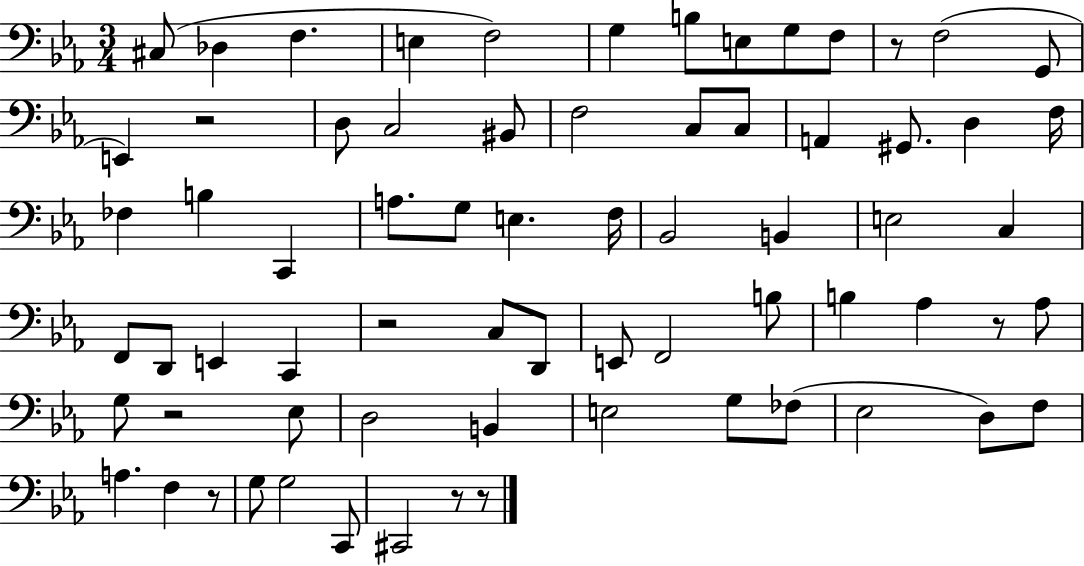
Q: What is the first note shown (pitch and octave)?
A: C#3